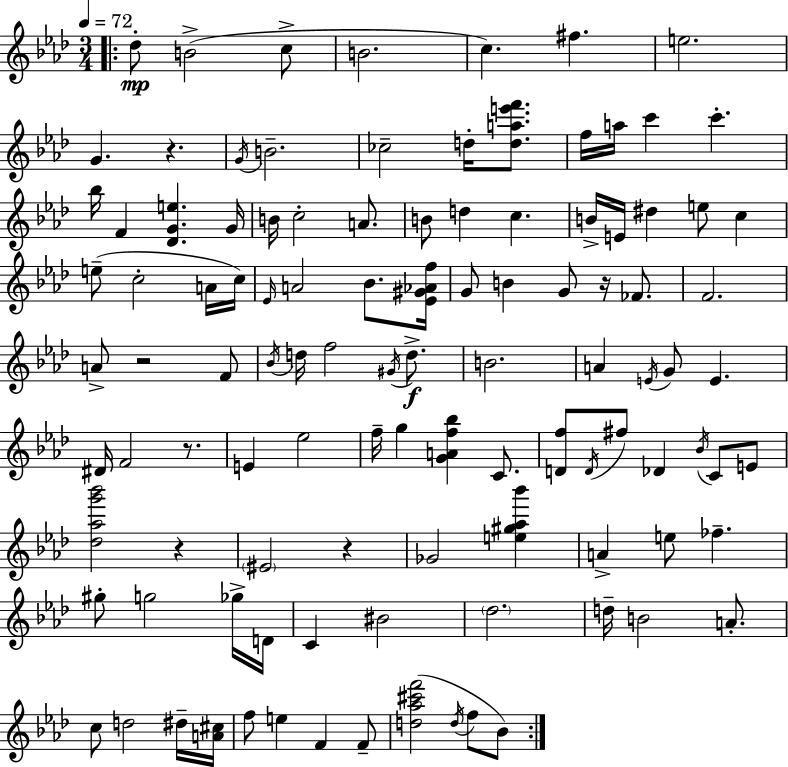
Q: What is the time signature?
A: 3/4